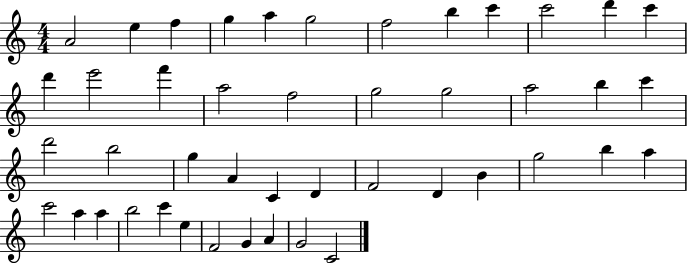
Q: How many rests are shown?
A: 0